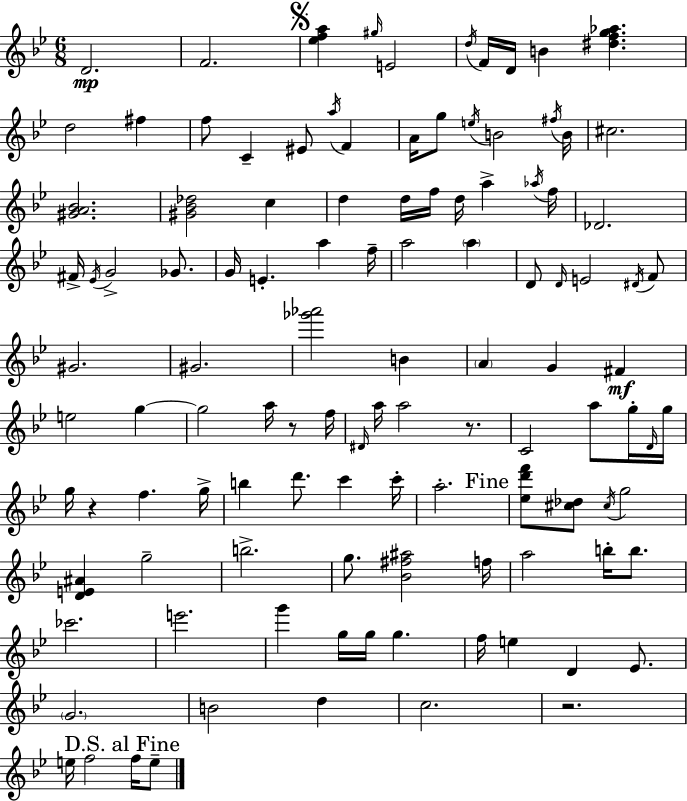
{
  \clef treble
  \numericTimeSignature
  \time 6/8
  \key bes \major
  d'2.\mp | f'2. | \mark \markup { \musicglyph "scripts.segno" } <ees'' f'' a''>4 \grace { gis''16 } e'2 | \acciaccatura { d''16 } f'16 d'16 b'4 <dis'' f'' g'' aes''>4. | \break d''2 fis''4 | f''8 c'4-- eis'8 \acciaccatura { a''16 } f'4 | a'16 g''8 \acciaccatura { e''16 } b'2 \acciaccatura { fis''16 } b'16 | cis''2. | \break <gis' a' bes'>2. | <gis' bes' des''>2 c''4 | d''4 d''16 f''16 d''16 a''4-> \acciaccatura { aes''16 } f''16 | des'2. | \break fis'16-> \acciaccatura { ees'16 } g'2-> ges'8. | g'16 e'4.-. a''4 f''16-- | a''2 \parenthesize a''4 | d'8 \grace { d'16 } e'2 \acciaccatura { dis'16 } f'8 | \break gis'2. | gis'2. | <ges''' aes'''>2 b'4 | \parenthesize a'4 g'4 fis'4\mf | \break e''2 g''4~ | g''2 a''16 r8 f''16 | \grace { dis'16 } a''16 a''2 r8. | c'2 a''8 g''16-. \grace { d'16 } g''16 | \break g''16 r4 f''4. g''16-> | b''4 d'''8. c'''4 c'''16-. | a''2.-. | \once \override Score.RehearsalMark.break-visibility = #begin-of-line-invisible \once \override Score.RehearsalMark.self-alignment-X = #RIGHT \mark "Fine" <ees'' d''' f'''>8 <cis'' des''>8 \acciaccatura { cis''16 } g''2 | \break <d' e' ais'>4 g''2-- | b''2.-> | g''8. <bes' fis'' ais''>2 f''16 | a''2 b''16-. b''8. | \break ces'''2. | e'''2. | g'''4 g''16 g''16 g''4. | f''16 e''4 d'4 ees'8. | \break \parenthesize g'2. | b'2 d''4 | c''2. | r2. | \break e''16 f''2 f''16 e''8-- | \once \override Score.RehearsalMark.break-visibility = #begin-of-line-invisible \once \override Score.RehearsalMark.self-alignment-X = #RIGHT \mark "D.S. al Fine" \bar "|."
}